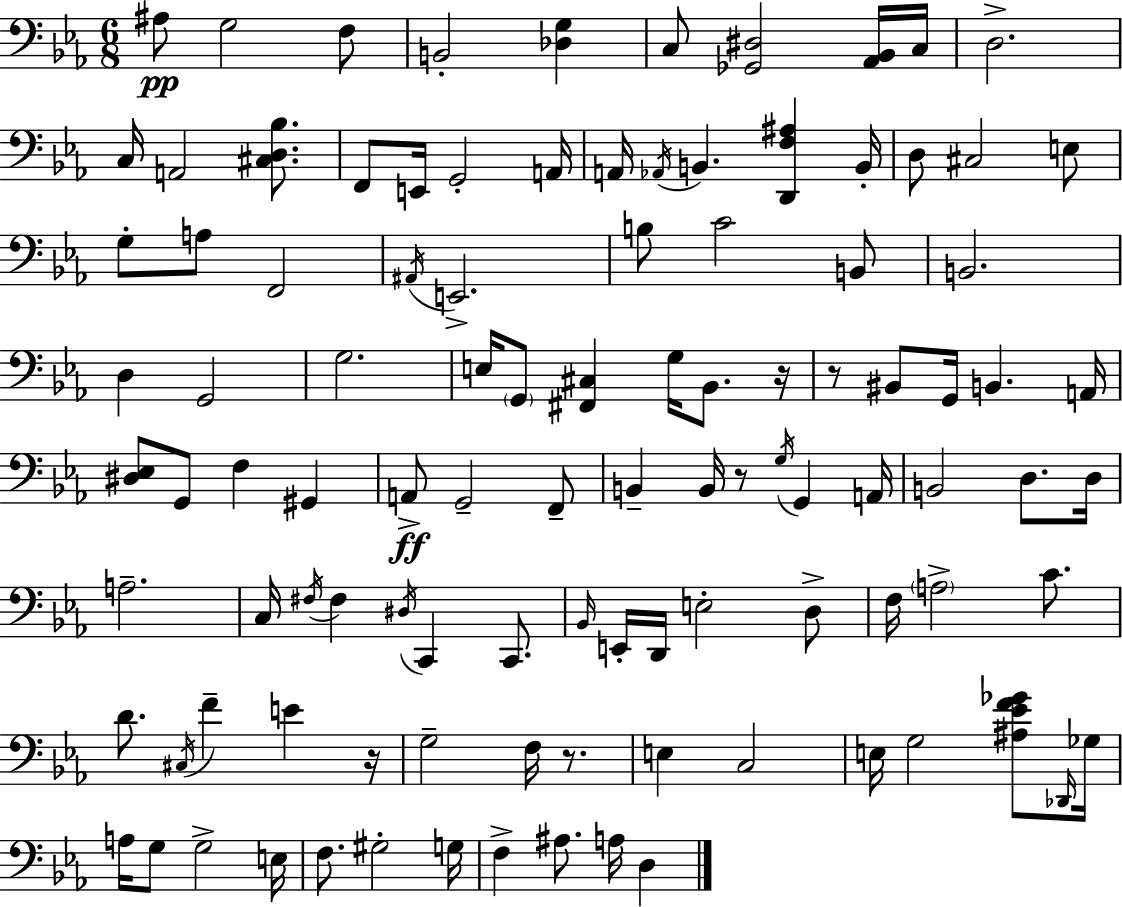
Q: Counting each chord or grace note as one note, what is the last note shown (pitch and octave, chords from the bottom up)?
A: D3